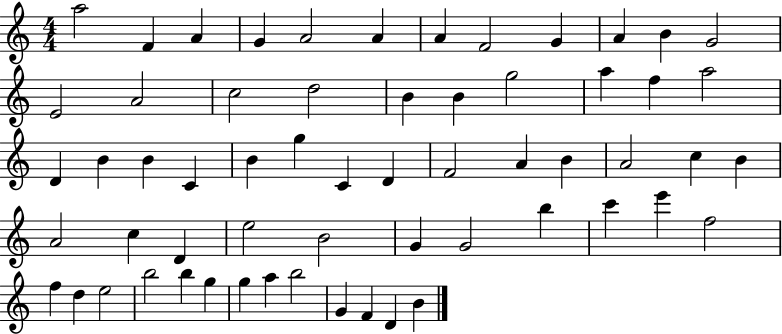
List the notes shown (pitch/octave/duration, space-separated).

A5/h F4/q A4/q G4/q A4/h A4/q A4/q F4/h G4/q A4/q B4/q G4/h E4/h A4/h C5/h D5/h B4/q B4/q G5/h A5/q F5/q A5/h D4/q B4/q B4/q C4/q B4/q G5/q C4/q D4/q F4/h A4/q B4/q A4/h C5/q B4/q A4/h C5/q D4/q E5/h B4/h G4/q G4/h B5/q C6/q E6/q F5/h F5/q D5/q E5/h B5/h B5/q G5/q G5/q A5/q B5/h G4/q F4/q D4/q B4/q